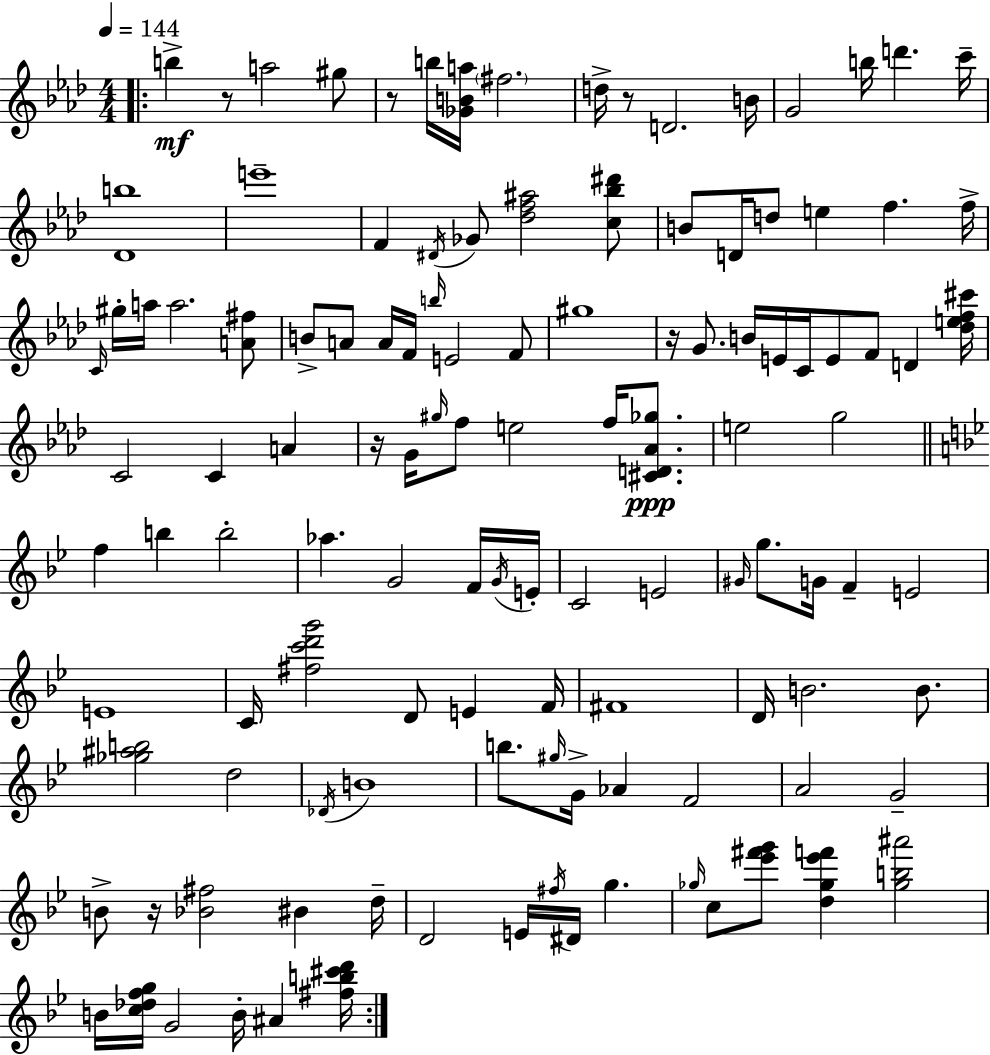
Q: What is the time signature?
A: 4/4